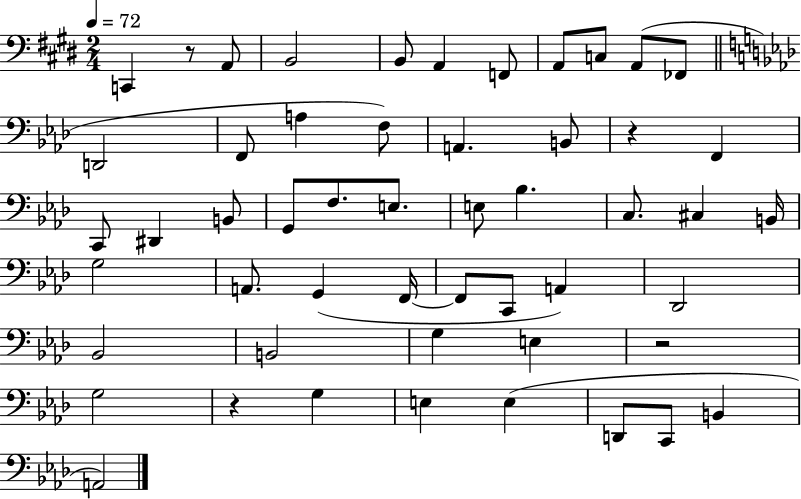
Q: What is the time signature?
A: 2/4